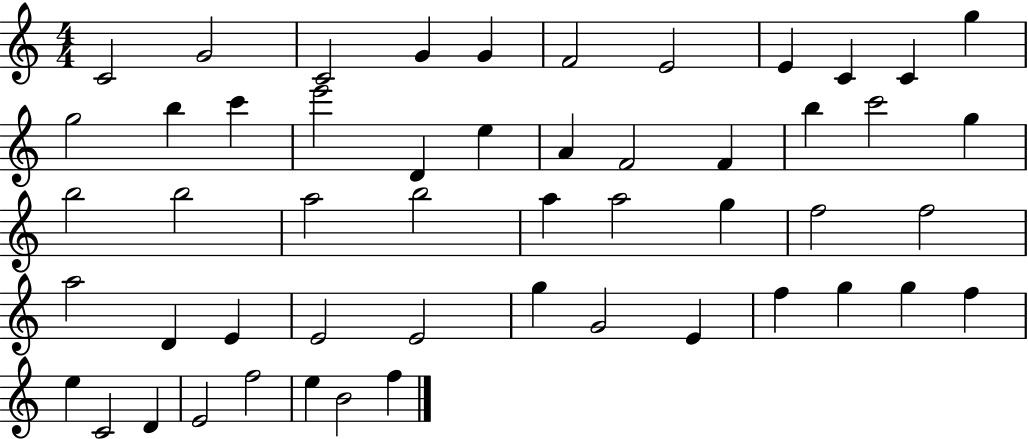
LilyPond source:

{
  \clef treble
  \numericTimeSignature
  \time 4/4
  \key c \major
  c'2 g'2 | c'2 g'4 g'4 | f'2 e'2 | e'4 c'4 c'4 g''4 | \break g''2 b''4 c'''4 | e'''2 d'4 e''4 | a'4 f'2 f'4 | b''4 c'''2 g''4 | \break b''2 b''2 | a''2 b''2 | a''4 a''2 g''4 | f''2 f''2 | \break a''2 d'4 e'4 | e'2 e'2 | g''4 g'2 e'4 | f''4 g''4 g''4 f''4 | \break e''4 c'2 d'4 | e'2 f''2 | e''4 b'2 f''4 | \bar "|."
}